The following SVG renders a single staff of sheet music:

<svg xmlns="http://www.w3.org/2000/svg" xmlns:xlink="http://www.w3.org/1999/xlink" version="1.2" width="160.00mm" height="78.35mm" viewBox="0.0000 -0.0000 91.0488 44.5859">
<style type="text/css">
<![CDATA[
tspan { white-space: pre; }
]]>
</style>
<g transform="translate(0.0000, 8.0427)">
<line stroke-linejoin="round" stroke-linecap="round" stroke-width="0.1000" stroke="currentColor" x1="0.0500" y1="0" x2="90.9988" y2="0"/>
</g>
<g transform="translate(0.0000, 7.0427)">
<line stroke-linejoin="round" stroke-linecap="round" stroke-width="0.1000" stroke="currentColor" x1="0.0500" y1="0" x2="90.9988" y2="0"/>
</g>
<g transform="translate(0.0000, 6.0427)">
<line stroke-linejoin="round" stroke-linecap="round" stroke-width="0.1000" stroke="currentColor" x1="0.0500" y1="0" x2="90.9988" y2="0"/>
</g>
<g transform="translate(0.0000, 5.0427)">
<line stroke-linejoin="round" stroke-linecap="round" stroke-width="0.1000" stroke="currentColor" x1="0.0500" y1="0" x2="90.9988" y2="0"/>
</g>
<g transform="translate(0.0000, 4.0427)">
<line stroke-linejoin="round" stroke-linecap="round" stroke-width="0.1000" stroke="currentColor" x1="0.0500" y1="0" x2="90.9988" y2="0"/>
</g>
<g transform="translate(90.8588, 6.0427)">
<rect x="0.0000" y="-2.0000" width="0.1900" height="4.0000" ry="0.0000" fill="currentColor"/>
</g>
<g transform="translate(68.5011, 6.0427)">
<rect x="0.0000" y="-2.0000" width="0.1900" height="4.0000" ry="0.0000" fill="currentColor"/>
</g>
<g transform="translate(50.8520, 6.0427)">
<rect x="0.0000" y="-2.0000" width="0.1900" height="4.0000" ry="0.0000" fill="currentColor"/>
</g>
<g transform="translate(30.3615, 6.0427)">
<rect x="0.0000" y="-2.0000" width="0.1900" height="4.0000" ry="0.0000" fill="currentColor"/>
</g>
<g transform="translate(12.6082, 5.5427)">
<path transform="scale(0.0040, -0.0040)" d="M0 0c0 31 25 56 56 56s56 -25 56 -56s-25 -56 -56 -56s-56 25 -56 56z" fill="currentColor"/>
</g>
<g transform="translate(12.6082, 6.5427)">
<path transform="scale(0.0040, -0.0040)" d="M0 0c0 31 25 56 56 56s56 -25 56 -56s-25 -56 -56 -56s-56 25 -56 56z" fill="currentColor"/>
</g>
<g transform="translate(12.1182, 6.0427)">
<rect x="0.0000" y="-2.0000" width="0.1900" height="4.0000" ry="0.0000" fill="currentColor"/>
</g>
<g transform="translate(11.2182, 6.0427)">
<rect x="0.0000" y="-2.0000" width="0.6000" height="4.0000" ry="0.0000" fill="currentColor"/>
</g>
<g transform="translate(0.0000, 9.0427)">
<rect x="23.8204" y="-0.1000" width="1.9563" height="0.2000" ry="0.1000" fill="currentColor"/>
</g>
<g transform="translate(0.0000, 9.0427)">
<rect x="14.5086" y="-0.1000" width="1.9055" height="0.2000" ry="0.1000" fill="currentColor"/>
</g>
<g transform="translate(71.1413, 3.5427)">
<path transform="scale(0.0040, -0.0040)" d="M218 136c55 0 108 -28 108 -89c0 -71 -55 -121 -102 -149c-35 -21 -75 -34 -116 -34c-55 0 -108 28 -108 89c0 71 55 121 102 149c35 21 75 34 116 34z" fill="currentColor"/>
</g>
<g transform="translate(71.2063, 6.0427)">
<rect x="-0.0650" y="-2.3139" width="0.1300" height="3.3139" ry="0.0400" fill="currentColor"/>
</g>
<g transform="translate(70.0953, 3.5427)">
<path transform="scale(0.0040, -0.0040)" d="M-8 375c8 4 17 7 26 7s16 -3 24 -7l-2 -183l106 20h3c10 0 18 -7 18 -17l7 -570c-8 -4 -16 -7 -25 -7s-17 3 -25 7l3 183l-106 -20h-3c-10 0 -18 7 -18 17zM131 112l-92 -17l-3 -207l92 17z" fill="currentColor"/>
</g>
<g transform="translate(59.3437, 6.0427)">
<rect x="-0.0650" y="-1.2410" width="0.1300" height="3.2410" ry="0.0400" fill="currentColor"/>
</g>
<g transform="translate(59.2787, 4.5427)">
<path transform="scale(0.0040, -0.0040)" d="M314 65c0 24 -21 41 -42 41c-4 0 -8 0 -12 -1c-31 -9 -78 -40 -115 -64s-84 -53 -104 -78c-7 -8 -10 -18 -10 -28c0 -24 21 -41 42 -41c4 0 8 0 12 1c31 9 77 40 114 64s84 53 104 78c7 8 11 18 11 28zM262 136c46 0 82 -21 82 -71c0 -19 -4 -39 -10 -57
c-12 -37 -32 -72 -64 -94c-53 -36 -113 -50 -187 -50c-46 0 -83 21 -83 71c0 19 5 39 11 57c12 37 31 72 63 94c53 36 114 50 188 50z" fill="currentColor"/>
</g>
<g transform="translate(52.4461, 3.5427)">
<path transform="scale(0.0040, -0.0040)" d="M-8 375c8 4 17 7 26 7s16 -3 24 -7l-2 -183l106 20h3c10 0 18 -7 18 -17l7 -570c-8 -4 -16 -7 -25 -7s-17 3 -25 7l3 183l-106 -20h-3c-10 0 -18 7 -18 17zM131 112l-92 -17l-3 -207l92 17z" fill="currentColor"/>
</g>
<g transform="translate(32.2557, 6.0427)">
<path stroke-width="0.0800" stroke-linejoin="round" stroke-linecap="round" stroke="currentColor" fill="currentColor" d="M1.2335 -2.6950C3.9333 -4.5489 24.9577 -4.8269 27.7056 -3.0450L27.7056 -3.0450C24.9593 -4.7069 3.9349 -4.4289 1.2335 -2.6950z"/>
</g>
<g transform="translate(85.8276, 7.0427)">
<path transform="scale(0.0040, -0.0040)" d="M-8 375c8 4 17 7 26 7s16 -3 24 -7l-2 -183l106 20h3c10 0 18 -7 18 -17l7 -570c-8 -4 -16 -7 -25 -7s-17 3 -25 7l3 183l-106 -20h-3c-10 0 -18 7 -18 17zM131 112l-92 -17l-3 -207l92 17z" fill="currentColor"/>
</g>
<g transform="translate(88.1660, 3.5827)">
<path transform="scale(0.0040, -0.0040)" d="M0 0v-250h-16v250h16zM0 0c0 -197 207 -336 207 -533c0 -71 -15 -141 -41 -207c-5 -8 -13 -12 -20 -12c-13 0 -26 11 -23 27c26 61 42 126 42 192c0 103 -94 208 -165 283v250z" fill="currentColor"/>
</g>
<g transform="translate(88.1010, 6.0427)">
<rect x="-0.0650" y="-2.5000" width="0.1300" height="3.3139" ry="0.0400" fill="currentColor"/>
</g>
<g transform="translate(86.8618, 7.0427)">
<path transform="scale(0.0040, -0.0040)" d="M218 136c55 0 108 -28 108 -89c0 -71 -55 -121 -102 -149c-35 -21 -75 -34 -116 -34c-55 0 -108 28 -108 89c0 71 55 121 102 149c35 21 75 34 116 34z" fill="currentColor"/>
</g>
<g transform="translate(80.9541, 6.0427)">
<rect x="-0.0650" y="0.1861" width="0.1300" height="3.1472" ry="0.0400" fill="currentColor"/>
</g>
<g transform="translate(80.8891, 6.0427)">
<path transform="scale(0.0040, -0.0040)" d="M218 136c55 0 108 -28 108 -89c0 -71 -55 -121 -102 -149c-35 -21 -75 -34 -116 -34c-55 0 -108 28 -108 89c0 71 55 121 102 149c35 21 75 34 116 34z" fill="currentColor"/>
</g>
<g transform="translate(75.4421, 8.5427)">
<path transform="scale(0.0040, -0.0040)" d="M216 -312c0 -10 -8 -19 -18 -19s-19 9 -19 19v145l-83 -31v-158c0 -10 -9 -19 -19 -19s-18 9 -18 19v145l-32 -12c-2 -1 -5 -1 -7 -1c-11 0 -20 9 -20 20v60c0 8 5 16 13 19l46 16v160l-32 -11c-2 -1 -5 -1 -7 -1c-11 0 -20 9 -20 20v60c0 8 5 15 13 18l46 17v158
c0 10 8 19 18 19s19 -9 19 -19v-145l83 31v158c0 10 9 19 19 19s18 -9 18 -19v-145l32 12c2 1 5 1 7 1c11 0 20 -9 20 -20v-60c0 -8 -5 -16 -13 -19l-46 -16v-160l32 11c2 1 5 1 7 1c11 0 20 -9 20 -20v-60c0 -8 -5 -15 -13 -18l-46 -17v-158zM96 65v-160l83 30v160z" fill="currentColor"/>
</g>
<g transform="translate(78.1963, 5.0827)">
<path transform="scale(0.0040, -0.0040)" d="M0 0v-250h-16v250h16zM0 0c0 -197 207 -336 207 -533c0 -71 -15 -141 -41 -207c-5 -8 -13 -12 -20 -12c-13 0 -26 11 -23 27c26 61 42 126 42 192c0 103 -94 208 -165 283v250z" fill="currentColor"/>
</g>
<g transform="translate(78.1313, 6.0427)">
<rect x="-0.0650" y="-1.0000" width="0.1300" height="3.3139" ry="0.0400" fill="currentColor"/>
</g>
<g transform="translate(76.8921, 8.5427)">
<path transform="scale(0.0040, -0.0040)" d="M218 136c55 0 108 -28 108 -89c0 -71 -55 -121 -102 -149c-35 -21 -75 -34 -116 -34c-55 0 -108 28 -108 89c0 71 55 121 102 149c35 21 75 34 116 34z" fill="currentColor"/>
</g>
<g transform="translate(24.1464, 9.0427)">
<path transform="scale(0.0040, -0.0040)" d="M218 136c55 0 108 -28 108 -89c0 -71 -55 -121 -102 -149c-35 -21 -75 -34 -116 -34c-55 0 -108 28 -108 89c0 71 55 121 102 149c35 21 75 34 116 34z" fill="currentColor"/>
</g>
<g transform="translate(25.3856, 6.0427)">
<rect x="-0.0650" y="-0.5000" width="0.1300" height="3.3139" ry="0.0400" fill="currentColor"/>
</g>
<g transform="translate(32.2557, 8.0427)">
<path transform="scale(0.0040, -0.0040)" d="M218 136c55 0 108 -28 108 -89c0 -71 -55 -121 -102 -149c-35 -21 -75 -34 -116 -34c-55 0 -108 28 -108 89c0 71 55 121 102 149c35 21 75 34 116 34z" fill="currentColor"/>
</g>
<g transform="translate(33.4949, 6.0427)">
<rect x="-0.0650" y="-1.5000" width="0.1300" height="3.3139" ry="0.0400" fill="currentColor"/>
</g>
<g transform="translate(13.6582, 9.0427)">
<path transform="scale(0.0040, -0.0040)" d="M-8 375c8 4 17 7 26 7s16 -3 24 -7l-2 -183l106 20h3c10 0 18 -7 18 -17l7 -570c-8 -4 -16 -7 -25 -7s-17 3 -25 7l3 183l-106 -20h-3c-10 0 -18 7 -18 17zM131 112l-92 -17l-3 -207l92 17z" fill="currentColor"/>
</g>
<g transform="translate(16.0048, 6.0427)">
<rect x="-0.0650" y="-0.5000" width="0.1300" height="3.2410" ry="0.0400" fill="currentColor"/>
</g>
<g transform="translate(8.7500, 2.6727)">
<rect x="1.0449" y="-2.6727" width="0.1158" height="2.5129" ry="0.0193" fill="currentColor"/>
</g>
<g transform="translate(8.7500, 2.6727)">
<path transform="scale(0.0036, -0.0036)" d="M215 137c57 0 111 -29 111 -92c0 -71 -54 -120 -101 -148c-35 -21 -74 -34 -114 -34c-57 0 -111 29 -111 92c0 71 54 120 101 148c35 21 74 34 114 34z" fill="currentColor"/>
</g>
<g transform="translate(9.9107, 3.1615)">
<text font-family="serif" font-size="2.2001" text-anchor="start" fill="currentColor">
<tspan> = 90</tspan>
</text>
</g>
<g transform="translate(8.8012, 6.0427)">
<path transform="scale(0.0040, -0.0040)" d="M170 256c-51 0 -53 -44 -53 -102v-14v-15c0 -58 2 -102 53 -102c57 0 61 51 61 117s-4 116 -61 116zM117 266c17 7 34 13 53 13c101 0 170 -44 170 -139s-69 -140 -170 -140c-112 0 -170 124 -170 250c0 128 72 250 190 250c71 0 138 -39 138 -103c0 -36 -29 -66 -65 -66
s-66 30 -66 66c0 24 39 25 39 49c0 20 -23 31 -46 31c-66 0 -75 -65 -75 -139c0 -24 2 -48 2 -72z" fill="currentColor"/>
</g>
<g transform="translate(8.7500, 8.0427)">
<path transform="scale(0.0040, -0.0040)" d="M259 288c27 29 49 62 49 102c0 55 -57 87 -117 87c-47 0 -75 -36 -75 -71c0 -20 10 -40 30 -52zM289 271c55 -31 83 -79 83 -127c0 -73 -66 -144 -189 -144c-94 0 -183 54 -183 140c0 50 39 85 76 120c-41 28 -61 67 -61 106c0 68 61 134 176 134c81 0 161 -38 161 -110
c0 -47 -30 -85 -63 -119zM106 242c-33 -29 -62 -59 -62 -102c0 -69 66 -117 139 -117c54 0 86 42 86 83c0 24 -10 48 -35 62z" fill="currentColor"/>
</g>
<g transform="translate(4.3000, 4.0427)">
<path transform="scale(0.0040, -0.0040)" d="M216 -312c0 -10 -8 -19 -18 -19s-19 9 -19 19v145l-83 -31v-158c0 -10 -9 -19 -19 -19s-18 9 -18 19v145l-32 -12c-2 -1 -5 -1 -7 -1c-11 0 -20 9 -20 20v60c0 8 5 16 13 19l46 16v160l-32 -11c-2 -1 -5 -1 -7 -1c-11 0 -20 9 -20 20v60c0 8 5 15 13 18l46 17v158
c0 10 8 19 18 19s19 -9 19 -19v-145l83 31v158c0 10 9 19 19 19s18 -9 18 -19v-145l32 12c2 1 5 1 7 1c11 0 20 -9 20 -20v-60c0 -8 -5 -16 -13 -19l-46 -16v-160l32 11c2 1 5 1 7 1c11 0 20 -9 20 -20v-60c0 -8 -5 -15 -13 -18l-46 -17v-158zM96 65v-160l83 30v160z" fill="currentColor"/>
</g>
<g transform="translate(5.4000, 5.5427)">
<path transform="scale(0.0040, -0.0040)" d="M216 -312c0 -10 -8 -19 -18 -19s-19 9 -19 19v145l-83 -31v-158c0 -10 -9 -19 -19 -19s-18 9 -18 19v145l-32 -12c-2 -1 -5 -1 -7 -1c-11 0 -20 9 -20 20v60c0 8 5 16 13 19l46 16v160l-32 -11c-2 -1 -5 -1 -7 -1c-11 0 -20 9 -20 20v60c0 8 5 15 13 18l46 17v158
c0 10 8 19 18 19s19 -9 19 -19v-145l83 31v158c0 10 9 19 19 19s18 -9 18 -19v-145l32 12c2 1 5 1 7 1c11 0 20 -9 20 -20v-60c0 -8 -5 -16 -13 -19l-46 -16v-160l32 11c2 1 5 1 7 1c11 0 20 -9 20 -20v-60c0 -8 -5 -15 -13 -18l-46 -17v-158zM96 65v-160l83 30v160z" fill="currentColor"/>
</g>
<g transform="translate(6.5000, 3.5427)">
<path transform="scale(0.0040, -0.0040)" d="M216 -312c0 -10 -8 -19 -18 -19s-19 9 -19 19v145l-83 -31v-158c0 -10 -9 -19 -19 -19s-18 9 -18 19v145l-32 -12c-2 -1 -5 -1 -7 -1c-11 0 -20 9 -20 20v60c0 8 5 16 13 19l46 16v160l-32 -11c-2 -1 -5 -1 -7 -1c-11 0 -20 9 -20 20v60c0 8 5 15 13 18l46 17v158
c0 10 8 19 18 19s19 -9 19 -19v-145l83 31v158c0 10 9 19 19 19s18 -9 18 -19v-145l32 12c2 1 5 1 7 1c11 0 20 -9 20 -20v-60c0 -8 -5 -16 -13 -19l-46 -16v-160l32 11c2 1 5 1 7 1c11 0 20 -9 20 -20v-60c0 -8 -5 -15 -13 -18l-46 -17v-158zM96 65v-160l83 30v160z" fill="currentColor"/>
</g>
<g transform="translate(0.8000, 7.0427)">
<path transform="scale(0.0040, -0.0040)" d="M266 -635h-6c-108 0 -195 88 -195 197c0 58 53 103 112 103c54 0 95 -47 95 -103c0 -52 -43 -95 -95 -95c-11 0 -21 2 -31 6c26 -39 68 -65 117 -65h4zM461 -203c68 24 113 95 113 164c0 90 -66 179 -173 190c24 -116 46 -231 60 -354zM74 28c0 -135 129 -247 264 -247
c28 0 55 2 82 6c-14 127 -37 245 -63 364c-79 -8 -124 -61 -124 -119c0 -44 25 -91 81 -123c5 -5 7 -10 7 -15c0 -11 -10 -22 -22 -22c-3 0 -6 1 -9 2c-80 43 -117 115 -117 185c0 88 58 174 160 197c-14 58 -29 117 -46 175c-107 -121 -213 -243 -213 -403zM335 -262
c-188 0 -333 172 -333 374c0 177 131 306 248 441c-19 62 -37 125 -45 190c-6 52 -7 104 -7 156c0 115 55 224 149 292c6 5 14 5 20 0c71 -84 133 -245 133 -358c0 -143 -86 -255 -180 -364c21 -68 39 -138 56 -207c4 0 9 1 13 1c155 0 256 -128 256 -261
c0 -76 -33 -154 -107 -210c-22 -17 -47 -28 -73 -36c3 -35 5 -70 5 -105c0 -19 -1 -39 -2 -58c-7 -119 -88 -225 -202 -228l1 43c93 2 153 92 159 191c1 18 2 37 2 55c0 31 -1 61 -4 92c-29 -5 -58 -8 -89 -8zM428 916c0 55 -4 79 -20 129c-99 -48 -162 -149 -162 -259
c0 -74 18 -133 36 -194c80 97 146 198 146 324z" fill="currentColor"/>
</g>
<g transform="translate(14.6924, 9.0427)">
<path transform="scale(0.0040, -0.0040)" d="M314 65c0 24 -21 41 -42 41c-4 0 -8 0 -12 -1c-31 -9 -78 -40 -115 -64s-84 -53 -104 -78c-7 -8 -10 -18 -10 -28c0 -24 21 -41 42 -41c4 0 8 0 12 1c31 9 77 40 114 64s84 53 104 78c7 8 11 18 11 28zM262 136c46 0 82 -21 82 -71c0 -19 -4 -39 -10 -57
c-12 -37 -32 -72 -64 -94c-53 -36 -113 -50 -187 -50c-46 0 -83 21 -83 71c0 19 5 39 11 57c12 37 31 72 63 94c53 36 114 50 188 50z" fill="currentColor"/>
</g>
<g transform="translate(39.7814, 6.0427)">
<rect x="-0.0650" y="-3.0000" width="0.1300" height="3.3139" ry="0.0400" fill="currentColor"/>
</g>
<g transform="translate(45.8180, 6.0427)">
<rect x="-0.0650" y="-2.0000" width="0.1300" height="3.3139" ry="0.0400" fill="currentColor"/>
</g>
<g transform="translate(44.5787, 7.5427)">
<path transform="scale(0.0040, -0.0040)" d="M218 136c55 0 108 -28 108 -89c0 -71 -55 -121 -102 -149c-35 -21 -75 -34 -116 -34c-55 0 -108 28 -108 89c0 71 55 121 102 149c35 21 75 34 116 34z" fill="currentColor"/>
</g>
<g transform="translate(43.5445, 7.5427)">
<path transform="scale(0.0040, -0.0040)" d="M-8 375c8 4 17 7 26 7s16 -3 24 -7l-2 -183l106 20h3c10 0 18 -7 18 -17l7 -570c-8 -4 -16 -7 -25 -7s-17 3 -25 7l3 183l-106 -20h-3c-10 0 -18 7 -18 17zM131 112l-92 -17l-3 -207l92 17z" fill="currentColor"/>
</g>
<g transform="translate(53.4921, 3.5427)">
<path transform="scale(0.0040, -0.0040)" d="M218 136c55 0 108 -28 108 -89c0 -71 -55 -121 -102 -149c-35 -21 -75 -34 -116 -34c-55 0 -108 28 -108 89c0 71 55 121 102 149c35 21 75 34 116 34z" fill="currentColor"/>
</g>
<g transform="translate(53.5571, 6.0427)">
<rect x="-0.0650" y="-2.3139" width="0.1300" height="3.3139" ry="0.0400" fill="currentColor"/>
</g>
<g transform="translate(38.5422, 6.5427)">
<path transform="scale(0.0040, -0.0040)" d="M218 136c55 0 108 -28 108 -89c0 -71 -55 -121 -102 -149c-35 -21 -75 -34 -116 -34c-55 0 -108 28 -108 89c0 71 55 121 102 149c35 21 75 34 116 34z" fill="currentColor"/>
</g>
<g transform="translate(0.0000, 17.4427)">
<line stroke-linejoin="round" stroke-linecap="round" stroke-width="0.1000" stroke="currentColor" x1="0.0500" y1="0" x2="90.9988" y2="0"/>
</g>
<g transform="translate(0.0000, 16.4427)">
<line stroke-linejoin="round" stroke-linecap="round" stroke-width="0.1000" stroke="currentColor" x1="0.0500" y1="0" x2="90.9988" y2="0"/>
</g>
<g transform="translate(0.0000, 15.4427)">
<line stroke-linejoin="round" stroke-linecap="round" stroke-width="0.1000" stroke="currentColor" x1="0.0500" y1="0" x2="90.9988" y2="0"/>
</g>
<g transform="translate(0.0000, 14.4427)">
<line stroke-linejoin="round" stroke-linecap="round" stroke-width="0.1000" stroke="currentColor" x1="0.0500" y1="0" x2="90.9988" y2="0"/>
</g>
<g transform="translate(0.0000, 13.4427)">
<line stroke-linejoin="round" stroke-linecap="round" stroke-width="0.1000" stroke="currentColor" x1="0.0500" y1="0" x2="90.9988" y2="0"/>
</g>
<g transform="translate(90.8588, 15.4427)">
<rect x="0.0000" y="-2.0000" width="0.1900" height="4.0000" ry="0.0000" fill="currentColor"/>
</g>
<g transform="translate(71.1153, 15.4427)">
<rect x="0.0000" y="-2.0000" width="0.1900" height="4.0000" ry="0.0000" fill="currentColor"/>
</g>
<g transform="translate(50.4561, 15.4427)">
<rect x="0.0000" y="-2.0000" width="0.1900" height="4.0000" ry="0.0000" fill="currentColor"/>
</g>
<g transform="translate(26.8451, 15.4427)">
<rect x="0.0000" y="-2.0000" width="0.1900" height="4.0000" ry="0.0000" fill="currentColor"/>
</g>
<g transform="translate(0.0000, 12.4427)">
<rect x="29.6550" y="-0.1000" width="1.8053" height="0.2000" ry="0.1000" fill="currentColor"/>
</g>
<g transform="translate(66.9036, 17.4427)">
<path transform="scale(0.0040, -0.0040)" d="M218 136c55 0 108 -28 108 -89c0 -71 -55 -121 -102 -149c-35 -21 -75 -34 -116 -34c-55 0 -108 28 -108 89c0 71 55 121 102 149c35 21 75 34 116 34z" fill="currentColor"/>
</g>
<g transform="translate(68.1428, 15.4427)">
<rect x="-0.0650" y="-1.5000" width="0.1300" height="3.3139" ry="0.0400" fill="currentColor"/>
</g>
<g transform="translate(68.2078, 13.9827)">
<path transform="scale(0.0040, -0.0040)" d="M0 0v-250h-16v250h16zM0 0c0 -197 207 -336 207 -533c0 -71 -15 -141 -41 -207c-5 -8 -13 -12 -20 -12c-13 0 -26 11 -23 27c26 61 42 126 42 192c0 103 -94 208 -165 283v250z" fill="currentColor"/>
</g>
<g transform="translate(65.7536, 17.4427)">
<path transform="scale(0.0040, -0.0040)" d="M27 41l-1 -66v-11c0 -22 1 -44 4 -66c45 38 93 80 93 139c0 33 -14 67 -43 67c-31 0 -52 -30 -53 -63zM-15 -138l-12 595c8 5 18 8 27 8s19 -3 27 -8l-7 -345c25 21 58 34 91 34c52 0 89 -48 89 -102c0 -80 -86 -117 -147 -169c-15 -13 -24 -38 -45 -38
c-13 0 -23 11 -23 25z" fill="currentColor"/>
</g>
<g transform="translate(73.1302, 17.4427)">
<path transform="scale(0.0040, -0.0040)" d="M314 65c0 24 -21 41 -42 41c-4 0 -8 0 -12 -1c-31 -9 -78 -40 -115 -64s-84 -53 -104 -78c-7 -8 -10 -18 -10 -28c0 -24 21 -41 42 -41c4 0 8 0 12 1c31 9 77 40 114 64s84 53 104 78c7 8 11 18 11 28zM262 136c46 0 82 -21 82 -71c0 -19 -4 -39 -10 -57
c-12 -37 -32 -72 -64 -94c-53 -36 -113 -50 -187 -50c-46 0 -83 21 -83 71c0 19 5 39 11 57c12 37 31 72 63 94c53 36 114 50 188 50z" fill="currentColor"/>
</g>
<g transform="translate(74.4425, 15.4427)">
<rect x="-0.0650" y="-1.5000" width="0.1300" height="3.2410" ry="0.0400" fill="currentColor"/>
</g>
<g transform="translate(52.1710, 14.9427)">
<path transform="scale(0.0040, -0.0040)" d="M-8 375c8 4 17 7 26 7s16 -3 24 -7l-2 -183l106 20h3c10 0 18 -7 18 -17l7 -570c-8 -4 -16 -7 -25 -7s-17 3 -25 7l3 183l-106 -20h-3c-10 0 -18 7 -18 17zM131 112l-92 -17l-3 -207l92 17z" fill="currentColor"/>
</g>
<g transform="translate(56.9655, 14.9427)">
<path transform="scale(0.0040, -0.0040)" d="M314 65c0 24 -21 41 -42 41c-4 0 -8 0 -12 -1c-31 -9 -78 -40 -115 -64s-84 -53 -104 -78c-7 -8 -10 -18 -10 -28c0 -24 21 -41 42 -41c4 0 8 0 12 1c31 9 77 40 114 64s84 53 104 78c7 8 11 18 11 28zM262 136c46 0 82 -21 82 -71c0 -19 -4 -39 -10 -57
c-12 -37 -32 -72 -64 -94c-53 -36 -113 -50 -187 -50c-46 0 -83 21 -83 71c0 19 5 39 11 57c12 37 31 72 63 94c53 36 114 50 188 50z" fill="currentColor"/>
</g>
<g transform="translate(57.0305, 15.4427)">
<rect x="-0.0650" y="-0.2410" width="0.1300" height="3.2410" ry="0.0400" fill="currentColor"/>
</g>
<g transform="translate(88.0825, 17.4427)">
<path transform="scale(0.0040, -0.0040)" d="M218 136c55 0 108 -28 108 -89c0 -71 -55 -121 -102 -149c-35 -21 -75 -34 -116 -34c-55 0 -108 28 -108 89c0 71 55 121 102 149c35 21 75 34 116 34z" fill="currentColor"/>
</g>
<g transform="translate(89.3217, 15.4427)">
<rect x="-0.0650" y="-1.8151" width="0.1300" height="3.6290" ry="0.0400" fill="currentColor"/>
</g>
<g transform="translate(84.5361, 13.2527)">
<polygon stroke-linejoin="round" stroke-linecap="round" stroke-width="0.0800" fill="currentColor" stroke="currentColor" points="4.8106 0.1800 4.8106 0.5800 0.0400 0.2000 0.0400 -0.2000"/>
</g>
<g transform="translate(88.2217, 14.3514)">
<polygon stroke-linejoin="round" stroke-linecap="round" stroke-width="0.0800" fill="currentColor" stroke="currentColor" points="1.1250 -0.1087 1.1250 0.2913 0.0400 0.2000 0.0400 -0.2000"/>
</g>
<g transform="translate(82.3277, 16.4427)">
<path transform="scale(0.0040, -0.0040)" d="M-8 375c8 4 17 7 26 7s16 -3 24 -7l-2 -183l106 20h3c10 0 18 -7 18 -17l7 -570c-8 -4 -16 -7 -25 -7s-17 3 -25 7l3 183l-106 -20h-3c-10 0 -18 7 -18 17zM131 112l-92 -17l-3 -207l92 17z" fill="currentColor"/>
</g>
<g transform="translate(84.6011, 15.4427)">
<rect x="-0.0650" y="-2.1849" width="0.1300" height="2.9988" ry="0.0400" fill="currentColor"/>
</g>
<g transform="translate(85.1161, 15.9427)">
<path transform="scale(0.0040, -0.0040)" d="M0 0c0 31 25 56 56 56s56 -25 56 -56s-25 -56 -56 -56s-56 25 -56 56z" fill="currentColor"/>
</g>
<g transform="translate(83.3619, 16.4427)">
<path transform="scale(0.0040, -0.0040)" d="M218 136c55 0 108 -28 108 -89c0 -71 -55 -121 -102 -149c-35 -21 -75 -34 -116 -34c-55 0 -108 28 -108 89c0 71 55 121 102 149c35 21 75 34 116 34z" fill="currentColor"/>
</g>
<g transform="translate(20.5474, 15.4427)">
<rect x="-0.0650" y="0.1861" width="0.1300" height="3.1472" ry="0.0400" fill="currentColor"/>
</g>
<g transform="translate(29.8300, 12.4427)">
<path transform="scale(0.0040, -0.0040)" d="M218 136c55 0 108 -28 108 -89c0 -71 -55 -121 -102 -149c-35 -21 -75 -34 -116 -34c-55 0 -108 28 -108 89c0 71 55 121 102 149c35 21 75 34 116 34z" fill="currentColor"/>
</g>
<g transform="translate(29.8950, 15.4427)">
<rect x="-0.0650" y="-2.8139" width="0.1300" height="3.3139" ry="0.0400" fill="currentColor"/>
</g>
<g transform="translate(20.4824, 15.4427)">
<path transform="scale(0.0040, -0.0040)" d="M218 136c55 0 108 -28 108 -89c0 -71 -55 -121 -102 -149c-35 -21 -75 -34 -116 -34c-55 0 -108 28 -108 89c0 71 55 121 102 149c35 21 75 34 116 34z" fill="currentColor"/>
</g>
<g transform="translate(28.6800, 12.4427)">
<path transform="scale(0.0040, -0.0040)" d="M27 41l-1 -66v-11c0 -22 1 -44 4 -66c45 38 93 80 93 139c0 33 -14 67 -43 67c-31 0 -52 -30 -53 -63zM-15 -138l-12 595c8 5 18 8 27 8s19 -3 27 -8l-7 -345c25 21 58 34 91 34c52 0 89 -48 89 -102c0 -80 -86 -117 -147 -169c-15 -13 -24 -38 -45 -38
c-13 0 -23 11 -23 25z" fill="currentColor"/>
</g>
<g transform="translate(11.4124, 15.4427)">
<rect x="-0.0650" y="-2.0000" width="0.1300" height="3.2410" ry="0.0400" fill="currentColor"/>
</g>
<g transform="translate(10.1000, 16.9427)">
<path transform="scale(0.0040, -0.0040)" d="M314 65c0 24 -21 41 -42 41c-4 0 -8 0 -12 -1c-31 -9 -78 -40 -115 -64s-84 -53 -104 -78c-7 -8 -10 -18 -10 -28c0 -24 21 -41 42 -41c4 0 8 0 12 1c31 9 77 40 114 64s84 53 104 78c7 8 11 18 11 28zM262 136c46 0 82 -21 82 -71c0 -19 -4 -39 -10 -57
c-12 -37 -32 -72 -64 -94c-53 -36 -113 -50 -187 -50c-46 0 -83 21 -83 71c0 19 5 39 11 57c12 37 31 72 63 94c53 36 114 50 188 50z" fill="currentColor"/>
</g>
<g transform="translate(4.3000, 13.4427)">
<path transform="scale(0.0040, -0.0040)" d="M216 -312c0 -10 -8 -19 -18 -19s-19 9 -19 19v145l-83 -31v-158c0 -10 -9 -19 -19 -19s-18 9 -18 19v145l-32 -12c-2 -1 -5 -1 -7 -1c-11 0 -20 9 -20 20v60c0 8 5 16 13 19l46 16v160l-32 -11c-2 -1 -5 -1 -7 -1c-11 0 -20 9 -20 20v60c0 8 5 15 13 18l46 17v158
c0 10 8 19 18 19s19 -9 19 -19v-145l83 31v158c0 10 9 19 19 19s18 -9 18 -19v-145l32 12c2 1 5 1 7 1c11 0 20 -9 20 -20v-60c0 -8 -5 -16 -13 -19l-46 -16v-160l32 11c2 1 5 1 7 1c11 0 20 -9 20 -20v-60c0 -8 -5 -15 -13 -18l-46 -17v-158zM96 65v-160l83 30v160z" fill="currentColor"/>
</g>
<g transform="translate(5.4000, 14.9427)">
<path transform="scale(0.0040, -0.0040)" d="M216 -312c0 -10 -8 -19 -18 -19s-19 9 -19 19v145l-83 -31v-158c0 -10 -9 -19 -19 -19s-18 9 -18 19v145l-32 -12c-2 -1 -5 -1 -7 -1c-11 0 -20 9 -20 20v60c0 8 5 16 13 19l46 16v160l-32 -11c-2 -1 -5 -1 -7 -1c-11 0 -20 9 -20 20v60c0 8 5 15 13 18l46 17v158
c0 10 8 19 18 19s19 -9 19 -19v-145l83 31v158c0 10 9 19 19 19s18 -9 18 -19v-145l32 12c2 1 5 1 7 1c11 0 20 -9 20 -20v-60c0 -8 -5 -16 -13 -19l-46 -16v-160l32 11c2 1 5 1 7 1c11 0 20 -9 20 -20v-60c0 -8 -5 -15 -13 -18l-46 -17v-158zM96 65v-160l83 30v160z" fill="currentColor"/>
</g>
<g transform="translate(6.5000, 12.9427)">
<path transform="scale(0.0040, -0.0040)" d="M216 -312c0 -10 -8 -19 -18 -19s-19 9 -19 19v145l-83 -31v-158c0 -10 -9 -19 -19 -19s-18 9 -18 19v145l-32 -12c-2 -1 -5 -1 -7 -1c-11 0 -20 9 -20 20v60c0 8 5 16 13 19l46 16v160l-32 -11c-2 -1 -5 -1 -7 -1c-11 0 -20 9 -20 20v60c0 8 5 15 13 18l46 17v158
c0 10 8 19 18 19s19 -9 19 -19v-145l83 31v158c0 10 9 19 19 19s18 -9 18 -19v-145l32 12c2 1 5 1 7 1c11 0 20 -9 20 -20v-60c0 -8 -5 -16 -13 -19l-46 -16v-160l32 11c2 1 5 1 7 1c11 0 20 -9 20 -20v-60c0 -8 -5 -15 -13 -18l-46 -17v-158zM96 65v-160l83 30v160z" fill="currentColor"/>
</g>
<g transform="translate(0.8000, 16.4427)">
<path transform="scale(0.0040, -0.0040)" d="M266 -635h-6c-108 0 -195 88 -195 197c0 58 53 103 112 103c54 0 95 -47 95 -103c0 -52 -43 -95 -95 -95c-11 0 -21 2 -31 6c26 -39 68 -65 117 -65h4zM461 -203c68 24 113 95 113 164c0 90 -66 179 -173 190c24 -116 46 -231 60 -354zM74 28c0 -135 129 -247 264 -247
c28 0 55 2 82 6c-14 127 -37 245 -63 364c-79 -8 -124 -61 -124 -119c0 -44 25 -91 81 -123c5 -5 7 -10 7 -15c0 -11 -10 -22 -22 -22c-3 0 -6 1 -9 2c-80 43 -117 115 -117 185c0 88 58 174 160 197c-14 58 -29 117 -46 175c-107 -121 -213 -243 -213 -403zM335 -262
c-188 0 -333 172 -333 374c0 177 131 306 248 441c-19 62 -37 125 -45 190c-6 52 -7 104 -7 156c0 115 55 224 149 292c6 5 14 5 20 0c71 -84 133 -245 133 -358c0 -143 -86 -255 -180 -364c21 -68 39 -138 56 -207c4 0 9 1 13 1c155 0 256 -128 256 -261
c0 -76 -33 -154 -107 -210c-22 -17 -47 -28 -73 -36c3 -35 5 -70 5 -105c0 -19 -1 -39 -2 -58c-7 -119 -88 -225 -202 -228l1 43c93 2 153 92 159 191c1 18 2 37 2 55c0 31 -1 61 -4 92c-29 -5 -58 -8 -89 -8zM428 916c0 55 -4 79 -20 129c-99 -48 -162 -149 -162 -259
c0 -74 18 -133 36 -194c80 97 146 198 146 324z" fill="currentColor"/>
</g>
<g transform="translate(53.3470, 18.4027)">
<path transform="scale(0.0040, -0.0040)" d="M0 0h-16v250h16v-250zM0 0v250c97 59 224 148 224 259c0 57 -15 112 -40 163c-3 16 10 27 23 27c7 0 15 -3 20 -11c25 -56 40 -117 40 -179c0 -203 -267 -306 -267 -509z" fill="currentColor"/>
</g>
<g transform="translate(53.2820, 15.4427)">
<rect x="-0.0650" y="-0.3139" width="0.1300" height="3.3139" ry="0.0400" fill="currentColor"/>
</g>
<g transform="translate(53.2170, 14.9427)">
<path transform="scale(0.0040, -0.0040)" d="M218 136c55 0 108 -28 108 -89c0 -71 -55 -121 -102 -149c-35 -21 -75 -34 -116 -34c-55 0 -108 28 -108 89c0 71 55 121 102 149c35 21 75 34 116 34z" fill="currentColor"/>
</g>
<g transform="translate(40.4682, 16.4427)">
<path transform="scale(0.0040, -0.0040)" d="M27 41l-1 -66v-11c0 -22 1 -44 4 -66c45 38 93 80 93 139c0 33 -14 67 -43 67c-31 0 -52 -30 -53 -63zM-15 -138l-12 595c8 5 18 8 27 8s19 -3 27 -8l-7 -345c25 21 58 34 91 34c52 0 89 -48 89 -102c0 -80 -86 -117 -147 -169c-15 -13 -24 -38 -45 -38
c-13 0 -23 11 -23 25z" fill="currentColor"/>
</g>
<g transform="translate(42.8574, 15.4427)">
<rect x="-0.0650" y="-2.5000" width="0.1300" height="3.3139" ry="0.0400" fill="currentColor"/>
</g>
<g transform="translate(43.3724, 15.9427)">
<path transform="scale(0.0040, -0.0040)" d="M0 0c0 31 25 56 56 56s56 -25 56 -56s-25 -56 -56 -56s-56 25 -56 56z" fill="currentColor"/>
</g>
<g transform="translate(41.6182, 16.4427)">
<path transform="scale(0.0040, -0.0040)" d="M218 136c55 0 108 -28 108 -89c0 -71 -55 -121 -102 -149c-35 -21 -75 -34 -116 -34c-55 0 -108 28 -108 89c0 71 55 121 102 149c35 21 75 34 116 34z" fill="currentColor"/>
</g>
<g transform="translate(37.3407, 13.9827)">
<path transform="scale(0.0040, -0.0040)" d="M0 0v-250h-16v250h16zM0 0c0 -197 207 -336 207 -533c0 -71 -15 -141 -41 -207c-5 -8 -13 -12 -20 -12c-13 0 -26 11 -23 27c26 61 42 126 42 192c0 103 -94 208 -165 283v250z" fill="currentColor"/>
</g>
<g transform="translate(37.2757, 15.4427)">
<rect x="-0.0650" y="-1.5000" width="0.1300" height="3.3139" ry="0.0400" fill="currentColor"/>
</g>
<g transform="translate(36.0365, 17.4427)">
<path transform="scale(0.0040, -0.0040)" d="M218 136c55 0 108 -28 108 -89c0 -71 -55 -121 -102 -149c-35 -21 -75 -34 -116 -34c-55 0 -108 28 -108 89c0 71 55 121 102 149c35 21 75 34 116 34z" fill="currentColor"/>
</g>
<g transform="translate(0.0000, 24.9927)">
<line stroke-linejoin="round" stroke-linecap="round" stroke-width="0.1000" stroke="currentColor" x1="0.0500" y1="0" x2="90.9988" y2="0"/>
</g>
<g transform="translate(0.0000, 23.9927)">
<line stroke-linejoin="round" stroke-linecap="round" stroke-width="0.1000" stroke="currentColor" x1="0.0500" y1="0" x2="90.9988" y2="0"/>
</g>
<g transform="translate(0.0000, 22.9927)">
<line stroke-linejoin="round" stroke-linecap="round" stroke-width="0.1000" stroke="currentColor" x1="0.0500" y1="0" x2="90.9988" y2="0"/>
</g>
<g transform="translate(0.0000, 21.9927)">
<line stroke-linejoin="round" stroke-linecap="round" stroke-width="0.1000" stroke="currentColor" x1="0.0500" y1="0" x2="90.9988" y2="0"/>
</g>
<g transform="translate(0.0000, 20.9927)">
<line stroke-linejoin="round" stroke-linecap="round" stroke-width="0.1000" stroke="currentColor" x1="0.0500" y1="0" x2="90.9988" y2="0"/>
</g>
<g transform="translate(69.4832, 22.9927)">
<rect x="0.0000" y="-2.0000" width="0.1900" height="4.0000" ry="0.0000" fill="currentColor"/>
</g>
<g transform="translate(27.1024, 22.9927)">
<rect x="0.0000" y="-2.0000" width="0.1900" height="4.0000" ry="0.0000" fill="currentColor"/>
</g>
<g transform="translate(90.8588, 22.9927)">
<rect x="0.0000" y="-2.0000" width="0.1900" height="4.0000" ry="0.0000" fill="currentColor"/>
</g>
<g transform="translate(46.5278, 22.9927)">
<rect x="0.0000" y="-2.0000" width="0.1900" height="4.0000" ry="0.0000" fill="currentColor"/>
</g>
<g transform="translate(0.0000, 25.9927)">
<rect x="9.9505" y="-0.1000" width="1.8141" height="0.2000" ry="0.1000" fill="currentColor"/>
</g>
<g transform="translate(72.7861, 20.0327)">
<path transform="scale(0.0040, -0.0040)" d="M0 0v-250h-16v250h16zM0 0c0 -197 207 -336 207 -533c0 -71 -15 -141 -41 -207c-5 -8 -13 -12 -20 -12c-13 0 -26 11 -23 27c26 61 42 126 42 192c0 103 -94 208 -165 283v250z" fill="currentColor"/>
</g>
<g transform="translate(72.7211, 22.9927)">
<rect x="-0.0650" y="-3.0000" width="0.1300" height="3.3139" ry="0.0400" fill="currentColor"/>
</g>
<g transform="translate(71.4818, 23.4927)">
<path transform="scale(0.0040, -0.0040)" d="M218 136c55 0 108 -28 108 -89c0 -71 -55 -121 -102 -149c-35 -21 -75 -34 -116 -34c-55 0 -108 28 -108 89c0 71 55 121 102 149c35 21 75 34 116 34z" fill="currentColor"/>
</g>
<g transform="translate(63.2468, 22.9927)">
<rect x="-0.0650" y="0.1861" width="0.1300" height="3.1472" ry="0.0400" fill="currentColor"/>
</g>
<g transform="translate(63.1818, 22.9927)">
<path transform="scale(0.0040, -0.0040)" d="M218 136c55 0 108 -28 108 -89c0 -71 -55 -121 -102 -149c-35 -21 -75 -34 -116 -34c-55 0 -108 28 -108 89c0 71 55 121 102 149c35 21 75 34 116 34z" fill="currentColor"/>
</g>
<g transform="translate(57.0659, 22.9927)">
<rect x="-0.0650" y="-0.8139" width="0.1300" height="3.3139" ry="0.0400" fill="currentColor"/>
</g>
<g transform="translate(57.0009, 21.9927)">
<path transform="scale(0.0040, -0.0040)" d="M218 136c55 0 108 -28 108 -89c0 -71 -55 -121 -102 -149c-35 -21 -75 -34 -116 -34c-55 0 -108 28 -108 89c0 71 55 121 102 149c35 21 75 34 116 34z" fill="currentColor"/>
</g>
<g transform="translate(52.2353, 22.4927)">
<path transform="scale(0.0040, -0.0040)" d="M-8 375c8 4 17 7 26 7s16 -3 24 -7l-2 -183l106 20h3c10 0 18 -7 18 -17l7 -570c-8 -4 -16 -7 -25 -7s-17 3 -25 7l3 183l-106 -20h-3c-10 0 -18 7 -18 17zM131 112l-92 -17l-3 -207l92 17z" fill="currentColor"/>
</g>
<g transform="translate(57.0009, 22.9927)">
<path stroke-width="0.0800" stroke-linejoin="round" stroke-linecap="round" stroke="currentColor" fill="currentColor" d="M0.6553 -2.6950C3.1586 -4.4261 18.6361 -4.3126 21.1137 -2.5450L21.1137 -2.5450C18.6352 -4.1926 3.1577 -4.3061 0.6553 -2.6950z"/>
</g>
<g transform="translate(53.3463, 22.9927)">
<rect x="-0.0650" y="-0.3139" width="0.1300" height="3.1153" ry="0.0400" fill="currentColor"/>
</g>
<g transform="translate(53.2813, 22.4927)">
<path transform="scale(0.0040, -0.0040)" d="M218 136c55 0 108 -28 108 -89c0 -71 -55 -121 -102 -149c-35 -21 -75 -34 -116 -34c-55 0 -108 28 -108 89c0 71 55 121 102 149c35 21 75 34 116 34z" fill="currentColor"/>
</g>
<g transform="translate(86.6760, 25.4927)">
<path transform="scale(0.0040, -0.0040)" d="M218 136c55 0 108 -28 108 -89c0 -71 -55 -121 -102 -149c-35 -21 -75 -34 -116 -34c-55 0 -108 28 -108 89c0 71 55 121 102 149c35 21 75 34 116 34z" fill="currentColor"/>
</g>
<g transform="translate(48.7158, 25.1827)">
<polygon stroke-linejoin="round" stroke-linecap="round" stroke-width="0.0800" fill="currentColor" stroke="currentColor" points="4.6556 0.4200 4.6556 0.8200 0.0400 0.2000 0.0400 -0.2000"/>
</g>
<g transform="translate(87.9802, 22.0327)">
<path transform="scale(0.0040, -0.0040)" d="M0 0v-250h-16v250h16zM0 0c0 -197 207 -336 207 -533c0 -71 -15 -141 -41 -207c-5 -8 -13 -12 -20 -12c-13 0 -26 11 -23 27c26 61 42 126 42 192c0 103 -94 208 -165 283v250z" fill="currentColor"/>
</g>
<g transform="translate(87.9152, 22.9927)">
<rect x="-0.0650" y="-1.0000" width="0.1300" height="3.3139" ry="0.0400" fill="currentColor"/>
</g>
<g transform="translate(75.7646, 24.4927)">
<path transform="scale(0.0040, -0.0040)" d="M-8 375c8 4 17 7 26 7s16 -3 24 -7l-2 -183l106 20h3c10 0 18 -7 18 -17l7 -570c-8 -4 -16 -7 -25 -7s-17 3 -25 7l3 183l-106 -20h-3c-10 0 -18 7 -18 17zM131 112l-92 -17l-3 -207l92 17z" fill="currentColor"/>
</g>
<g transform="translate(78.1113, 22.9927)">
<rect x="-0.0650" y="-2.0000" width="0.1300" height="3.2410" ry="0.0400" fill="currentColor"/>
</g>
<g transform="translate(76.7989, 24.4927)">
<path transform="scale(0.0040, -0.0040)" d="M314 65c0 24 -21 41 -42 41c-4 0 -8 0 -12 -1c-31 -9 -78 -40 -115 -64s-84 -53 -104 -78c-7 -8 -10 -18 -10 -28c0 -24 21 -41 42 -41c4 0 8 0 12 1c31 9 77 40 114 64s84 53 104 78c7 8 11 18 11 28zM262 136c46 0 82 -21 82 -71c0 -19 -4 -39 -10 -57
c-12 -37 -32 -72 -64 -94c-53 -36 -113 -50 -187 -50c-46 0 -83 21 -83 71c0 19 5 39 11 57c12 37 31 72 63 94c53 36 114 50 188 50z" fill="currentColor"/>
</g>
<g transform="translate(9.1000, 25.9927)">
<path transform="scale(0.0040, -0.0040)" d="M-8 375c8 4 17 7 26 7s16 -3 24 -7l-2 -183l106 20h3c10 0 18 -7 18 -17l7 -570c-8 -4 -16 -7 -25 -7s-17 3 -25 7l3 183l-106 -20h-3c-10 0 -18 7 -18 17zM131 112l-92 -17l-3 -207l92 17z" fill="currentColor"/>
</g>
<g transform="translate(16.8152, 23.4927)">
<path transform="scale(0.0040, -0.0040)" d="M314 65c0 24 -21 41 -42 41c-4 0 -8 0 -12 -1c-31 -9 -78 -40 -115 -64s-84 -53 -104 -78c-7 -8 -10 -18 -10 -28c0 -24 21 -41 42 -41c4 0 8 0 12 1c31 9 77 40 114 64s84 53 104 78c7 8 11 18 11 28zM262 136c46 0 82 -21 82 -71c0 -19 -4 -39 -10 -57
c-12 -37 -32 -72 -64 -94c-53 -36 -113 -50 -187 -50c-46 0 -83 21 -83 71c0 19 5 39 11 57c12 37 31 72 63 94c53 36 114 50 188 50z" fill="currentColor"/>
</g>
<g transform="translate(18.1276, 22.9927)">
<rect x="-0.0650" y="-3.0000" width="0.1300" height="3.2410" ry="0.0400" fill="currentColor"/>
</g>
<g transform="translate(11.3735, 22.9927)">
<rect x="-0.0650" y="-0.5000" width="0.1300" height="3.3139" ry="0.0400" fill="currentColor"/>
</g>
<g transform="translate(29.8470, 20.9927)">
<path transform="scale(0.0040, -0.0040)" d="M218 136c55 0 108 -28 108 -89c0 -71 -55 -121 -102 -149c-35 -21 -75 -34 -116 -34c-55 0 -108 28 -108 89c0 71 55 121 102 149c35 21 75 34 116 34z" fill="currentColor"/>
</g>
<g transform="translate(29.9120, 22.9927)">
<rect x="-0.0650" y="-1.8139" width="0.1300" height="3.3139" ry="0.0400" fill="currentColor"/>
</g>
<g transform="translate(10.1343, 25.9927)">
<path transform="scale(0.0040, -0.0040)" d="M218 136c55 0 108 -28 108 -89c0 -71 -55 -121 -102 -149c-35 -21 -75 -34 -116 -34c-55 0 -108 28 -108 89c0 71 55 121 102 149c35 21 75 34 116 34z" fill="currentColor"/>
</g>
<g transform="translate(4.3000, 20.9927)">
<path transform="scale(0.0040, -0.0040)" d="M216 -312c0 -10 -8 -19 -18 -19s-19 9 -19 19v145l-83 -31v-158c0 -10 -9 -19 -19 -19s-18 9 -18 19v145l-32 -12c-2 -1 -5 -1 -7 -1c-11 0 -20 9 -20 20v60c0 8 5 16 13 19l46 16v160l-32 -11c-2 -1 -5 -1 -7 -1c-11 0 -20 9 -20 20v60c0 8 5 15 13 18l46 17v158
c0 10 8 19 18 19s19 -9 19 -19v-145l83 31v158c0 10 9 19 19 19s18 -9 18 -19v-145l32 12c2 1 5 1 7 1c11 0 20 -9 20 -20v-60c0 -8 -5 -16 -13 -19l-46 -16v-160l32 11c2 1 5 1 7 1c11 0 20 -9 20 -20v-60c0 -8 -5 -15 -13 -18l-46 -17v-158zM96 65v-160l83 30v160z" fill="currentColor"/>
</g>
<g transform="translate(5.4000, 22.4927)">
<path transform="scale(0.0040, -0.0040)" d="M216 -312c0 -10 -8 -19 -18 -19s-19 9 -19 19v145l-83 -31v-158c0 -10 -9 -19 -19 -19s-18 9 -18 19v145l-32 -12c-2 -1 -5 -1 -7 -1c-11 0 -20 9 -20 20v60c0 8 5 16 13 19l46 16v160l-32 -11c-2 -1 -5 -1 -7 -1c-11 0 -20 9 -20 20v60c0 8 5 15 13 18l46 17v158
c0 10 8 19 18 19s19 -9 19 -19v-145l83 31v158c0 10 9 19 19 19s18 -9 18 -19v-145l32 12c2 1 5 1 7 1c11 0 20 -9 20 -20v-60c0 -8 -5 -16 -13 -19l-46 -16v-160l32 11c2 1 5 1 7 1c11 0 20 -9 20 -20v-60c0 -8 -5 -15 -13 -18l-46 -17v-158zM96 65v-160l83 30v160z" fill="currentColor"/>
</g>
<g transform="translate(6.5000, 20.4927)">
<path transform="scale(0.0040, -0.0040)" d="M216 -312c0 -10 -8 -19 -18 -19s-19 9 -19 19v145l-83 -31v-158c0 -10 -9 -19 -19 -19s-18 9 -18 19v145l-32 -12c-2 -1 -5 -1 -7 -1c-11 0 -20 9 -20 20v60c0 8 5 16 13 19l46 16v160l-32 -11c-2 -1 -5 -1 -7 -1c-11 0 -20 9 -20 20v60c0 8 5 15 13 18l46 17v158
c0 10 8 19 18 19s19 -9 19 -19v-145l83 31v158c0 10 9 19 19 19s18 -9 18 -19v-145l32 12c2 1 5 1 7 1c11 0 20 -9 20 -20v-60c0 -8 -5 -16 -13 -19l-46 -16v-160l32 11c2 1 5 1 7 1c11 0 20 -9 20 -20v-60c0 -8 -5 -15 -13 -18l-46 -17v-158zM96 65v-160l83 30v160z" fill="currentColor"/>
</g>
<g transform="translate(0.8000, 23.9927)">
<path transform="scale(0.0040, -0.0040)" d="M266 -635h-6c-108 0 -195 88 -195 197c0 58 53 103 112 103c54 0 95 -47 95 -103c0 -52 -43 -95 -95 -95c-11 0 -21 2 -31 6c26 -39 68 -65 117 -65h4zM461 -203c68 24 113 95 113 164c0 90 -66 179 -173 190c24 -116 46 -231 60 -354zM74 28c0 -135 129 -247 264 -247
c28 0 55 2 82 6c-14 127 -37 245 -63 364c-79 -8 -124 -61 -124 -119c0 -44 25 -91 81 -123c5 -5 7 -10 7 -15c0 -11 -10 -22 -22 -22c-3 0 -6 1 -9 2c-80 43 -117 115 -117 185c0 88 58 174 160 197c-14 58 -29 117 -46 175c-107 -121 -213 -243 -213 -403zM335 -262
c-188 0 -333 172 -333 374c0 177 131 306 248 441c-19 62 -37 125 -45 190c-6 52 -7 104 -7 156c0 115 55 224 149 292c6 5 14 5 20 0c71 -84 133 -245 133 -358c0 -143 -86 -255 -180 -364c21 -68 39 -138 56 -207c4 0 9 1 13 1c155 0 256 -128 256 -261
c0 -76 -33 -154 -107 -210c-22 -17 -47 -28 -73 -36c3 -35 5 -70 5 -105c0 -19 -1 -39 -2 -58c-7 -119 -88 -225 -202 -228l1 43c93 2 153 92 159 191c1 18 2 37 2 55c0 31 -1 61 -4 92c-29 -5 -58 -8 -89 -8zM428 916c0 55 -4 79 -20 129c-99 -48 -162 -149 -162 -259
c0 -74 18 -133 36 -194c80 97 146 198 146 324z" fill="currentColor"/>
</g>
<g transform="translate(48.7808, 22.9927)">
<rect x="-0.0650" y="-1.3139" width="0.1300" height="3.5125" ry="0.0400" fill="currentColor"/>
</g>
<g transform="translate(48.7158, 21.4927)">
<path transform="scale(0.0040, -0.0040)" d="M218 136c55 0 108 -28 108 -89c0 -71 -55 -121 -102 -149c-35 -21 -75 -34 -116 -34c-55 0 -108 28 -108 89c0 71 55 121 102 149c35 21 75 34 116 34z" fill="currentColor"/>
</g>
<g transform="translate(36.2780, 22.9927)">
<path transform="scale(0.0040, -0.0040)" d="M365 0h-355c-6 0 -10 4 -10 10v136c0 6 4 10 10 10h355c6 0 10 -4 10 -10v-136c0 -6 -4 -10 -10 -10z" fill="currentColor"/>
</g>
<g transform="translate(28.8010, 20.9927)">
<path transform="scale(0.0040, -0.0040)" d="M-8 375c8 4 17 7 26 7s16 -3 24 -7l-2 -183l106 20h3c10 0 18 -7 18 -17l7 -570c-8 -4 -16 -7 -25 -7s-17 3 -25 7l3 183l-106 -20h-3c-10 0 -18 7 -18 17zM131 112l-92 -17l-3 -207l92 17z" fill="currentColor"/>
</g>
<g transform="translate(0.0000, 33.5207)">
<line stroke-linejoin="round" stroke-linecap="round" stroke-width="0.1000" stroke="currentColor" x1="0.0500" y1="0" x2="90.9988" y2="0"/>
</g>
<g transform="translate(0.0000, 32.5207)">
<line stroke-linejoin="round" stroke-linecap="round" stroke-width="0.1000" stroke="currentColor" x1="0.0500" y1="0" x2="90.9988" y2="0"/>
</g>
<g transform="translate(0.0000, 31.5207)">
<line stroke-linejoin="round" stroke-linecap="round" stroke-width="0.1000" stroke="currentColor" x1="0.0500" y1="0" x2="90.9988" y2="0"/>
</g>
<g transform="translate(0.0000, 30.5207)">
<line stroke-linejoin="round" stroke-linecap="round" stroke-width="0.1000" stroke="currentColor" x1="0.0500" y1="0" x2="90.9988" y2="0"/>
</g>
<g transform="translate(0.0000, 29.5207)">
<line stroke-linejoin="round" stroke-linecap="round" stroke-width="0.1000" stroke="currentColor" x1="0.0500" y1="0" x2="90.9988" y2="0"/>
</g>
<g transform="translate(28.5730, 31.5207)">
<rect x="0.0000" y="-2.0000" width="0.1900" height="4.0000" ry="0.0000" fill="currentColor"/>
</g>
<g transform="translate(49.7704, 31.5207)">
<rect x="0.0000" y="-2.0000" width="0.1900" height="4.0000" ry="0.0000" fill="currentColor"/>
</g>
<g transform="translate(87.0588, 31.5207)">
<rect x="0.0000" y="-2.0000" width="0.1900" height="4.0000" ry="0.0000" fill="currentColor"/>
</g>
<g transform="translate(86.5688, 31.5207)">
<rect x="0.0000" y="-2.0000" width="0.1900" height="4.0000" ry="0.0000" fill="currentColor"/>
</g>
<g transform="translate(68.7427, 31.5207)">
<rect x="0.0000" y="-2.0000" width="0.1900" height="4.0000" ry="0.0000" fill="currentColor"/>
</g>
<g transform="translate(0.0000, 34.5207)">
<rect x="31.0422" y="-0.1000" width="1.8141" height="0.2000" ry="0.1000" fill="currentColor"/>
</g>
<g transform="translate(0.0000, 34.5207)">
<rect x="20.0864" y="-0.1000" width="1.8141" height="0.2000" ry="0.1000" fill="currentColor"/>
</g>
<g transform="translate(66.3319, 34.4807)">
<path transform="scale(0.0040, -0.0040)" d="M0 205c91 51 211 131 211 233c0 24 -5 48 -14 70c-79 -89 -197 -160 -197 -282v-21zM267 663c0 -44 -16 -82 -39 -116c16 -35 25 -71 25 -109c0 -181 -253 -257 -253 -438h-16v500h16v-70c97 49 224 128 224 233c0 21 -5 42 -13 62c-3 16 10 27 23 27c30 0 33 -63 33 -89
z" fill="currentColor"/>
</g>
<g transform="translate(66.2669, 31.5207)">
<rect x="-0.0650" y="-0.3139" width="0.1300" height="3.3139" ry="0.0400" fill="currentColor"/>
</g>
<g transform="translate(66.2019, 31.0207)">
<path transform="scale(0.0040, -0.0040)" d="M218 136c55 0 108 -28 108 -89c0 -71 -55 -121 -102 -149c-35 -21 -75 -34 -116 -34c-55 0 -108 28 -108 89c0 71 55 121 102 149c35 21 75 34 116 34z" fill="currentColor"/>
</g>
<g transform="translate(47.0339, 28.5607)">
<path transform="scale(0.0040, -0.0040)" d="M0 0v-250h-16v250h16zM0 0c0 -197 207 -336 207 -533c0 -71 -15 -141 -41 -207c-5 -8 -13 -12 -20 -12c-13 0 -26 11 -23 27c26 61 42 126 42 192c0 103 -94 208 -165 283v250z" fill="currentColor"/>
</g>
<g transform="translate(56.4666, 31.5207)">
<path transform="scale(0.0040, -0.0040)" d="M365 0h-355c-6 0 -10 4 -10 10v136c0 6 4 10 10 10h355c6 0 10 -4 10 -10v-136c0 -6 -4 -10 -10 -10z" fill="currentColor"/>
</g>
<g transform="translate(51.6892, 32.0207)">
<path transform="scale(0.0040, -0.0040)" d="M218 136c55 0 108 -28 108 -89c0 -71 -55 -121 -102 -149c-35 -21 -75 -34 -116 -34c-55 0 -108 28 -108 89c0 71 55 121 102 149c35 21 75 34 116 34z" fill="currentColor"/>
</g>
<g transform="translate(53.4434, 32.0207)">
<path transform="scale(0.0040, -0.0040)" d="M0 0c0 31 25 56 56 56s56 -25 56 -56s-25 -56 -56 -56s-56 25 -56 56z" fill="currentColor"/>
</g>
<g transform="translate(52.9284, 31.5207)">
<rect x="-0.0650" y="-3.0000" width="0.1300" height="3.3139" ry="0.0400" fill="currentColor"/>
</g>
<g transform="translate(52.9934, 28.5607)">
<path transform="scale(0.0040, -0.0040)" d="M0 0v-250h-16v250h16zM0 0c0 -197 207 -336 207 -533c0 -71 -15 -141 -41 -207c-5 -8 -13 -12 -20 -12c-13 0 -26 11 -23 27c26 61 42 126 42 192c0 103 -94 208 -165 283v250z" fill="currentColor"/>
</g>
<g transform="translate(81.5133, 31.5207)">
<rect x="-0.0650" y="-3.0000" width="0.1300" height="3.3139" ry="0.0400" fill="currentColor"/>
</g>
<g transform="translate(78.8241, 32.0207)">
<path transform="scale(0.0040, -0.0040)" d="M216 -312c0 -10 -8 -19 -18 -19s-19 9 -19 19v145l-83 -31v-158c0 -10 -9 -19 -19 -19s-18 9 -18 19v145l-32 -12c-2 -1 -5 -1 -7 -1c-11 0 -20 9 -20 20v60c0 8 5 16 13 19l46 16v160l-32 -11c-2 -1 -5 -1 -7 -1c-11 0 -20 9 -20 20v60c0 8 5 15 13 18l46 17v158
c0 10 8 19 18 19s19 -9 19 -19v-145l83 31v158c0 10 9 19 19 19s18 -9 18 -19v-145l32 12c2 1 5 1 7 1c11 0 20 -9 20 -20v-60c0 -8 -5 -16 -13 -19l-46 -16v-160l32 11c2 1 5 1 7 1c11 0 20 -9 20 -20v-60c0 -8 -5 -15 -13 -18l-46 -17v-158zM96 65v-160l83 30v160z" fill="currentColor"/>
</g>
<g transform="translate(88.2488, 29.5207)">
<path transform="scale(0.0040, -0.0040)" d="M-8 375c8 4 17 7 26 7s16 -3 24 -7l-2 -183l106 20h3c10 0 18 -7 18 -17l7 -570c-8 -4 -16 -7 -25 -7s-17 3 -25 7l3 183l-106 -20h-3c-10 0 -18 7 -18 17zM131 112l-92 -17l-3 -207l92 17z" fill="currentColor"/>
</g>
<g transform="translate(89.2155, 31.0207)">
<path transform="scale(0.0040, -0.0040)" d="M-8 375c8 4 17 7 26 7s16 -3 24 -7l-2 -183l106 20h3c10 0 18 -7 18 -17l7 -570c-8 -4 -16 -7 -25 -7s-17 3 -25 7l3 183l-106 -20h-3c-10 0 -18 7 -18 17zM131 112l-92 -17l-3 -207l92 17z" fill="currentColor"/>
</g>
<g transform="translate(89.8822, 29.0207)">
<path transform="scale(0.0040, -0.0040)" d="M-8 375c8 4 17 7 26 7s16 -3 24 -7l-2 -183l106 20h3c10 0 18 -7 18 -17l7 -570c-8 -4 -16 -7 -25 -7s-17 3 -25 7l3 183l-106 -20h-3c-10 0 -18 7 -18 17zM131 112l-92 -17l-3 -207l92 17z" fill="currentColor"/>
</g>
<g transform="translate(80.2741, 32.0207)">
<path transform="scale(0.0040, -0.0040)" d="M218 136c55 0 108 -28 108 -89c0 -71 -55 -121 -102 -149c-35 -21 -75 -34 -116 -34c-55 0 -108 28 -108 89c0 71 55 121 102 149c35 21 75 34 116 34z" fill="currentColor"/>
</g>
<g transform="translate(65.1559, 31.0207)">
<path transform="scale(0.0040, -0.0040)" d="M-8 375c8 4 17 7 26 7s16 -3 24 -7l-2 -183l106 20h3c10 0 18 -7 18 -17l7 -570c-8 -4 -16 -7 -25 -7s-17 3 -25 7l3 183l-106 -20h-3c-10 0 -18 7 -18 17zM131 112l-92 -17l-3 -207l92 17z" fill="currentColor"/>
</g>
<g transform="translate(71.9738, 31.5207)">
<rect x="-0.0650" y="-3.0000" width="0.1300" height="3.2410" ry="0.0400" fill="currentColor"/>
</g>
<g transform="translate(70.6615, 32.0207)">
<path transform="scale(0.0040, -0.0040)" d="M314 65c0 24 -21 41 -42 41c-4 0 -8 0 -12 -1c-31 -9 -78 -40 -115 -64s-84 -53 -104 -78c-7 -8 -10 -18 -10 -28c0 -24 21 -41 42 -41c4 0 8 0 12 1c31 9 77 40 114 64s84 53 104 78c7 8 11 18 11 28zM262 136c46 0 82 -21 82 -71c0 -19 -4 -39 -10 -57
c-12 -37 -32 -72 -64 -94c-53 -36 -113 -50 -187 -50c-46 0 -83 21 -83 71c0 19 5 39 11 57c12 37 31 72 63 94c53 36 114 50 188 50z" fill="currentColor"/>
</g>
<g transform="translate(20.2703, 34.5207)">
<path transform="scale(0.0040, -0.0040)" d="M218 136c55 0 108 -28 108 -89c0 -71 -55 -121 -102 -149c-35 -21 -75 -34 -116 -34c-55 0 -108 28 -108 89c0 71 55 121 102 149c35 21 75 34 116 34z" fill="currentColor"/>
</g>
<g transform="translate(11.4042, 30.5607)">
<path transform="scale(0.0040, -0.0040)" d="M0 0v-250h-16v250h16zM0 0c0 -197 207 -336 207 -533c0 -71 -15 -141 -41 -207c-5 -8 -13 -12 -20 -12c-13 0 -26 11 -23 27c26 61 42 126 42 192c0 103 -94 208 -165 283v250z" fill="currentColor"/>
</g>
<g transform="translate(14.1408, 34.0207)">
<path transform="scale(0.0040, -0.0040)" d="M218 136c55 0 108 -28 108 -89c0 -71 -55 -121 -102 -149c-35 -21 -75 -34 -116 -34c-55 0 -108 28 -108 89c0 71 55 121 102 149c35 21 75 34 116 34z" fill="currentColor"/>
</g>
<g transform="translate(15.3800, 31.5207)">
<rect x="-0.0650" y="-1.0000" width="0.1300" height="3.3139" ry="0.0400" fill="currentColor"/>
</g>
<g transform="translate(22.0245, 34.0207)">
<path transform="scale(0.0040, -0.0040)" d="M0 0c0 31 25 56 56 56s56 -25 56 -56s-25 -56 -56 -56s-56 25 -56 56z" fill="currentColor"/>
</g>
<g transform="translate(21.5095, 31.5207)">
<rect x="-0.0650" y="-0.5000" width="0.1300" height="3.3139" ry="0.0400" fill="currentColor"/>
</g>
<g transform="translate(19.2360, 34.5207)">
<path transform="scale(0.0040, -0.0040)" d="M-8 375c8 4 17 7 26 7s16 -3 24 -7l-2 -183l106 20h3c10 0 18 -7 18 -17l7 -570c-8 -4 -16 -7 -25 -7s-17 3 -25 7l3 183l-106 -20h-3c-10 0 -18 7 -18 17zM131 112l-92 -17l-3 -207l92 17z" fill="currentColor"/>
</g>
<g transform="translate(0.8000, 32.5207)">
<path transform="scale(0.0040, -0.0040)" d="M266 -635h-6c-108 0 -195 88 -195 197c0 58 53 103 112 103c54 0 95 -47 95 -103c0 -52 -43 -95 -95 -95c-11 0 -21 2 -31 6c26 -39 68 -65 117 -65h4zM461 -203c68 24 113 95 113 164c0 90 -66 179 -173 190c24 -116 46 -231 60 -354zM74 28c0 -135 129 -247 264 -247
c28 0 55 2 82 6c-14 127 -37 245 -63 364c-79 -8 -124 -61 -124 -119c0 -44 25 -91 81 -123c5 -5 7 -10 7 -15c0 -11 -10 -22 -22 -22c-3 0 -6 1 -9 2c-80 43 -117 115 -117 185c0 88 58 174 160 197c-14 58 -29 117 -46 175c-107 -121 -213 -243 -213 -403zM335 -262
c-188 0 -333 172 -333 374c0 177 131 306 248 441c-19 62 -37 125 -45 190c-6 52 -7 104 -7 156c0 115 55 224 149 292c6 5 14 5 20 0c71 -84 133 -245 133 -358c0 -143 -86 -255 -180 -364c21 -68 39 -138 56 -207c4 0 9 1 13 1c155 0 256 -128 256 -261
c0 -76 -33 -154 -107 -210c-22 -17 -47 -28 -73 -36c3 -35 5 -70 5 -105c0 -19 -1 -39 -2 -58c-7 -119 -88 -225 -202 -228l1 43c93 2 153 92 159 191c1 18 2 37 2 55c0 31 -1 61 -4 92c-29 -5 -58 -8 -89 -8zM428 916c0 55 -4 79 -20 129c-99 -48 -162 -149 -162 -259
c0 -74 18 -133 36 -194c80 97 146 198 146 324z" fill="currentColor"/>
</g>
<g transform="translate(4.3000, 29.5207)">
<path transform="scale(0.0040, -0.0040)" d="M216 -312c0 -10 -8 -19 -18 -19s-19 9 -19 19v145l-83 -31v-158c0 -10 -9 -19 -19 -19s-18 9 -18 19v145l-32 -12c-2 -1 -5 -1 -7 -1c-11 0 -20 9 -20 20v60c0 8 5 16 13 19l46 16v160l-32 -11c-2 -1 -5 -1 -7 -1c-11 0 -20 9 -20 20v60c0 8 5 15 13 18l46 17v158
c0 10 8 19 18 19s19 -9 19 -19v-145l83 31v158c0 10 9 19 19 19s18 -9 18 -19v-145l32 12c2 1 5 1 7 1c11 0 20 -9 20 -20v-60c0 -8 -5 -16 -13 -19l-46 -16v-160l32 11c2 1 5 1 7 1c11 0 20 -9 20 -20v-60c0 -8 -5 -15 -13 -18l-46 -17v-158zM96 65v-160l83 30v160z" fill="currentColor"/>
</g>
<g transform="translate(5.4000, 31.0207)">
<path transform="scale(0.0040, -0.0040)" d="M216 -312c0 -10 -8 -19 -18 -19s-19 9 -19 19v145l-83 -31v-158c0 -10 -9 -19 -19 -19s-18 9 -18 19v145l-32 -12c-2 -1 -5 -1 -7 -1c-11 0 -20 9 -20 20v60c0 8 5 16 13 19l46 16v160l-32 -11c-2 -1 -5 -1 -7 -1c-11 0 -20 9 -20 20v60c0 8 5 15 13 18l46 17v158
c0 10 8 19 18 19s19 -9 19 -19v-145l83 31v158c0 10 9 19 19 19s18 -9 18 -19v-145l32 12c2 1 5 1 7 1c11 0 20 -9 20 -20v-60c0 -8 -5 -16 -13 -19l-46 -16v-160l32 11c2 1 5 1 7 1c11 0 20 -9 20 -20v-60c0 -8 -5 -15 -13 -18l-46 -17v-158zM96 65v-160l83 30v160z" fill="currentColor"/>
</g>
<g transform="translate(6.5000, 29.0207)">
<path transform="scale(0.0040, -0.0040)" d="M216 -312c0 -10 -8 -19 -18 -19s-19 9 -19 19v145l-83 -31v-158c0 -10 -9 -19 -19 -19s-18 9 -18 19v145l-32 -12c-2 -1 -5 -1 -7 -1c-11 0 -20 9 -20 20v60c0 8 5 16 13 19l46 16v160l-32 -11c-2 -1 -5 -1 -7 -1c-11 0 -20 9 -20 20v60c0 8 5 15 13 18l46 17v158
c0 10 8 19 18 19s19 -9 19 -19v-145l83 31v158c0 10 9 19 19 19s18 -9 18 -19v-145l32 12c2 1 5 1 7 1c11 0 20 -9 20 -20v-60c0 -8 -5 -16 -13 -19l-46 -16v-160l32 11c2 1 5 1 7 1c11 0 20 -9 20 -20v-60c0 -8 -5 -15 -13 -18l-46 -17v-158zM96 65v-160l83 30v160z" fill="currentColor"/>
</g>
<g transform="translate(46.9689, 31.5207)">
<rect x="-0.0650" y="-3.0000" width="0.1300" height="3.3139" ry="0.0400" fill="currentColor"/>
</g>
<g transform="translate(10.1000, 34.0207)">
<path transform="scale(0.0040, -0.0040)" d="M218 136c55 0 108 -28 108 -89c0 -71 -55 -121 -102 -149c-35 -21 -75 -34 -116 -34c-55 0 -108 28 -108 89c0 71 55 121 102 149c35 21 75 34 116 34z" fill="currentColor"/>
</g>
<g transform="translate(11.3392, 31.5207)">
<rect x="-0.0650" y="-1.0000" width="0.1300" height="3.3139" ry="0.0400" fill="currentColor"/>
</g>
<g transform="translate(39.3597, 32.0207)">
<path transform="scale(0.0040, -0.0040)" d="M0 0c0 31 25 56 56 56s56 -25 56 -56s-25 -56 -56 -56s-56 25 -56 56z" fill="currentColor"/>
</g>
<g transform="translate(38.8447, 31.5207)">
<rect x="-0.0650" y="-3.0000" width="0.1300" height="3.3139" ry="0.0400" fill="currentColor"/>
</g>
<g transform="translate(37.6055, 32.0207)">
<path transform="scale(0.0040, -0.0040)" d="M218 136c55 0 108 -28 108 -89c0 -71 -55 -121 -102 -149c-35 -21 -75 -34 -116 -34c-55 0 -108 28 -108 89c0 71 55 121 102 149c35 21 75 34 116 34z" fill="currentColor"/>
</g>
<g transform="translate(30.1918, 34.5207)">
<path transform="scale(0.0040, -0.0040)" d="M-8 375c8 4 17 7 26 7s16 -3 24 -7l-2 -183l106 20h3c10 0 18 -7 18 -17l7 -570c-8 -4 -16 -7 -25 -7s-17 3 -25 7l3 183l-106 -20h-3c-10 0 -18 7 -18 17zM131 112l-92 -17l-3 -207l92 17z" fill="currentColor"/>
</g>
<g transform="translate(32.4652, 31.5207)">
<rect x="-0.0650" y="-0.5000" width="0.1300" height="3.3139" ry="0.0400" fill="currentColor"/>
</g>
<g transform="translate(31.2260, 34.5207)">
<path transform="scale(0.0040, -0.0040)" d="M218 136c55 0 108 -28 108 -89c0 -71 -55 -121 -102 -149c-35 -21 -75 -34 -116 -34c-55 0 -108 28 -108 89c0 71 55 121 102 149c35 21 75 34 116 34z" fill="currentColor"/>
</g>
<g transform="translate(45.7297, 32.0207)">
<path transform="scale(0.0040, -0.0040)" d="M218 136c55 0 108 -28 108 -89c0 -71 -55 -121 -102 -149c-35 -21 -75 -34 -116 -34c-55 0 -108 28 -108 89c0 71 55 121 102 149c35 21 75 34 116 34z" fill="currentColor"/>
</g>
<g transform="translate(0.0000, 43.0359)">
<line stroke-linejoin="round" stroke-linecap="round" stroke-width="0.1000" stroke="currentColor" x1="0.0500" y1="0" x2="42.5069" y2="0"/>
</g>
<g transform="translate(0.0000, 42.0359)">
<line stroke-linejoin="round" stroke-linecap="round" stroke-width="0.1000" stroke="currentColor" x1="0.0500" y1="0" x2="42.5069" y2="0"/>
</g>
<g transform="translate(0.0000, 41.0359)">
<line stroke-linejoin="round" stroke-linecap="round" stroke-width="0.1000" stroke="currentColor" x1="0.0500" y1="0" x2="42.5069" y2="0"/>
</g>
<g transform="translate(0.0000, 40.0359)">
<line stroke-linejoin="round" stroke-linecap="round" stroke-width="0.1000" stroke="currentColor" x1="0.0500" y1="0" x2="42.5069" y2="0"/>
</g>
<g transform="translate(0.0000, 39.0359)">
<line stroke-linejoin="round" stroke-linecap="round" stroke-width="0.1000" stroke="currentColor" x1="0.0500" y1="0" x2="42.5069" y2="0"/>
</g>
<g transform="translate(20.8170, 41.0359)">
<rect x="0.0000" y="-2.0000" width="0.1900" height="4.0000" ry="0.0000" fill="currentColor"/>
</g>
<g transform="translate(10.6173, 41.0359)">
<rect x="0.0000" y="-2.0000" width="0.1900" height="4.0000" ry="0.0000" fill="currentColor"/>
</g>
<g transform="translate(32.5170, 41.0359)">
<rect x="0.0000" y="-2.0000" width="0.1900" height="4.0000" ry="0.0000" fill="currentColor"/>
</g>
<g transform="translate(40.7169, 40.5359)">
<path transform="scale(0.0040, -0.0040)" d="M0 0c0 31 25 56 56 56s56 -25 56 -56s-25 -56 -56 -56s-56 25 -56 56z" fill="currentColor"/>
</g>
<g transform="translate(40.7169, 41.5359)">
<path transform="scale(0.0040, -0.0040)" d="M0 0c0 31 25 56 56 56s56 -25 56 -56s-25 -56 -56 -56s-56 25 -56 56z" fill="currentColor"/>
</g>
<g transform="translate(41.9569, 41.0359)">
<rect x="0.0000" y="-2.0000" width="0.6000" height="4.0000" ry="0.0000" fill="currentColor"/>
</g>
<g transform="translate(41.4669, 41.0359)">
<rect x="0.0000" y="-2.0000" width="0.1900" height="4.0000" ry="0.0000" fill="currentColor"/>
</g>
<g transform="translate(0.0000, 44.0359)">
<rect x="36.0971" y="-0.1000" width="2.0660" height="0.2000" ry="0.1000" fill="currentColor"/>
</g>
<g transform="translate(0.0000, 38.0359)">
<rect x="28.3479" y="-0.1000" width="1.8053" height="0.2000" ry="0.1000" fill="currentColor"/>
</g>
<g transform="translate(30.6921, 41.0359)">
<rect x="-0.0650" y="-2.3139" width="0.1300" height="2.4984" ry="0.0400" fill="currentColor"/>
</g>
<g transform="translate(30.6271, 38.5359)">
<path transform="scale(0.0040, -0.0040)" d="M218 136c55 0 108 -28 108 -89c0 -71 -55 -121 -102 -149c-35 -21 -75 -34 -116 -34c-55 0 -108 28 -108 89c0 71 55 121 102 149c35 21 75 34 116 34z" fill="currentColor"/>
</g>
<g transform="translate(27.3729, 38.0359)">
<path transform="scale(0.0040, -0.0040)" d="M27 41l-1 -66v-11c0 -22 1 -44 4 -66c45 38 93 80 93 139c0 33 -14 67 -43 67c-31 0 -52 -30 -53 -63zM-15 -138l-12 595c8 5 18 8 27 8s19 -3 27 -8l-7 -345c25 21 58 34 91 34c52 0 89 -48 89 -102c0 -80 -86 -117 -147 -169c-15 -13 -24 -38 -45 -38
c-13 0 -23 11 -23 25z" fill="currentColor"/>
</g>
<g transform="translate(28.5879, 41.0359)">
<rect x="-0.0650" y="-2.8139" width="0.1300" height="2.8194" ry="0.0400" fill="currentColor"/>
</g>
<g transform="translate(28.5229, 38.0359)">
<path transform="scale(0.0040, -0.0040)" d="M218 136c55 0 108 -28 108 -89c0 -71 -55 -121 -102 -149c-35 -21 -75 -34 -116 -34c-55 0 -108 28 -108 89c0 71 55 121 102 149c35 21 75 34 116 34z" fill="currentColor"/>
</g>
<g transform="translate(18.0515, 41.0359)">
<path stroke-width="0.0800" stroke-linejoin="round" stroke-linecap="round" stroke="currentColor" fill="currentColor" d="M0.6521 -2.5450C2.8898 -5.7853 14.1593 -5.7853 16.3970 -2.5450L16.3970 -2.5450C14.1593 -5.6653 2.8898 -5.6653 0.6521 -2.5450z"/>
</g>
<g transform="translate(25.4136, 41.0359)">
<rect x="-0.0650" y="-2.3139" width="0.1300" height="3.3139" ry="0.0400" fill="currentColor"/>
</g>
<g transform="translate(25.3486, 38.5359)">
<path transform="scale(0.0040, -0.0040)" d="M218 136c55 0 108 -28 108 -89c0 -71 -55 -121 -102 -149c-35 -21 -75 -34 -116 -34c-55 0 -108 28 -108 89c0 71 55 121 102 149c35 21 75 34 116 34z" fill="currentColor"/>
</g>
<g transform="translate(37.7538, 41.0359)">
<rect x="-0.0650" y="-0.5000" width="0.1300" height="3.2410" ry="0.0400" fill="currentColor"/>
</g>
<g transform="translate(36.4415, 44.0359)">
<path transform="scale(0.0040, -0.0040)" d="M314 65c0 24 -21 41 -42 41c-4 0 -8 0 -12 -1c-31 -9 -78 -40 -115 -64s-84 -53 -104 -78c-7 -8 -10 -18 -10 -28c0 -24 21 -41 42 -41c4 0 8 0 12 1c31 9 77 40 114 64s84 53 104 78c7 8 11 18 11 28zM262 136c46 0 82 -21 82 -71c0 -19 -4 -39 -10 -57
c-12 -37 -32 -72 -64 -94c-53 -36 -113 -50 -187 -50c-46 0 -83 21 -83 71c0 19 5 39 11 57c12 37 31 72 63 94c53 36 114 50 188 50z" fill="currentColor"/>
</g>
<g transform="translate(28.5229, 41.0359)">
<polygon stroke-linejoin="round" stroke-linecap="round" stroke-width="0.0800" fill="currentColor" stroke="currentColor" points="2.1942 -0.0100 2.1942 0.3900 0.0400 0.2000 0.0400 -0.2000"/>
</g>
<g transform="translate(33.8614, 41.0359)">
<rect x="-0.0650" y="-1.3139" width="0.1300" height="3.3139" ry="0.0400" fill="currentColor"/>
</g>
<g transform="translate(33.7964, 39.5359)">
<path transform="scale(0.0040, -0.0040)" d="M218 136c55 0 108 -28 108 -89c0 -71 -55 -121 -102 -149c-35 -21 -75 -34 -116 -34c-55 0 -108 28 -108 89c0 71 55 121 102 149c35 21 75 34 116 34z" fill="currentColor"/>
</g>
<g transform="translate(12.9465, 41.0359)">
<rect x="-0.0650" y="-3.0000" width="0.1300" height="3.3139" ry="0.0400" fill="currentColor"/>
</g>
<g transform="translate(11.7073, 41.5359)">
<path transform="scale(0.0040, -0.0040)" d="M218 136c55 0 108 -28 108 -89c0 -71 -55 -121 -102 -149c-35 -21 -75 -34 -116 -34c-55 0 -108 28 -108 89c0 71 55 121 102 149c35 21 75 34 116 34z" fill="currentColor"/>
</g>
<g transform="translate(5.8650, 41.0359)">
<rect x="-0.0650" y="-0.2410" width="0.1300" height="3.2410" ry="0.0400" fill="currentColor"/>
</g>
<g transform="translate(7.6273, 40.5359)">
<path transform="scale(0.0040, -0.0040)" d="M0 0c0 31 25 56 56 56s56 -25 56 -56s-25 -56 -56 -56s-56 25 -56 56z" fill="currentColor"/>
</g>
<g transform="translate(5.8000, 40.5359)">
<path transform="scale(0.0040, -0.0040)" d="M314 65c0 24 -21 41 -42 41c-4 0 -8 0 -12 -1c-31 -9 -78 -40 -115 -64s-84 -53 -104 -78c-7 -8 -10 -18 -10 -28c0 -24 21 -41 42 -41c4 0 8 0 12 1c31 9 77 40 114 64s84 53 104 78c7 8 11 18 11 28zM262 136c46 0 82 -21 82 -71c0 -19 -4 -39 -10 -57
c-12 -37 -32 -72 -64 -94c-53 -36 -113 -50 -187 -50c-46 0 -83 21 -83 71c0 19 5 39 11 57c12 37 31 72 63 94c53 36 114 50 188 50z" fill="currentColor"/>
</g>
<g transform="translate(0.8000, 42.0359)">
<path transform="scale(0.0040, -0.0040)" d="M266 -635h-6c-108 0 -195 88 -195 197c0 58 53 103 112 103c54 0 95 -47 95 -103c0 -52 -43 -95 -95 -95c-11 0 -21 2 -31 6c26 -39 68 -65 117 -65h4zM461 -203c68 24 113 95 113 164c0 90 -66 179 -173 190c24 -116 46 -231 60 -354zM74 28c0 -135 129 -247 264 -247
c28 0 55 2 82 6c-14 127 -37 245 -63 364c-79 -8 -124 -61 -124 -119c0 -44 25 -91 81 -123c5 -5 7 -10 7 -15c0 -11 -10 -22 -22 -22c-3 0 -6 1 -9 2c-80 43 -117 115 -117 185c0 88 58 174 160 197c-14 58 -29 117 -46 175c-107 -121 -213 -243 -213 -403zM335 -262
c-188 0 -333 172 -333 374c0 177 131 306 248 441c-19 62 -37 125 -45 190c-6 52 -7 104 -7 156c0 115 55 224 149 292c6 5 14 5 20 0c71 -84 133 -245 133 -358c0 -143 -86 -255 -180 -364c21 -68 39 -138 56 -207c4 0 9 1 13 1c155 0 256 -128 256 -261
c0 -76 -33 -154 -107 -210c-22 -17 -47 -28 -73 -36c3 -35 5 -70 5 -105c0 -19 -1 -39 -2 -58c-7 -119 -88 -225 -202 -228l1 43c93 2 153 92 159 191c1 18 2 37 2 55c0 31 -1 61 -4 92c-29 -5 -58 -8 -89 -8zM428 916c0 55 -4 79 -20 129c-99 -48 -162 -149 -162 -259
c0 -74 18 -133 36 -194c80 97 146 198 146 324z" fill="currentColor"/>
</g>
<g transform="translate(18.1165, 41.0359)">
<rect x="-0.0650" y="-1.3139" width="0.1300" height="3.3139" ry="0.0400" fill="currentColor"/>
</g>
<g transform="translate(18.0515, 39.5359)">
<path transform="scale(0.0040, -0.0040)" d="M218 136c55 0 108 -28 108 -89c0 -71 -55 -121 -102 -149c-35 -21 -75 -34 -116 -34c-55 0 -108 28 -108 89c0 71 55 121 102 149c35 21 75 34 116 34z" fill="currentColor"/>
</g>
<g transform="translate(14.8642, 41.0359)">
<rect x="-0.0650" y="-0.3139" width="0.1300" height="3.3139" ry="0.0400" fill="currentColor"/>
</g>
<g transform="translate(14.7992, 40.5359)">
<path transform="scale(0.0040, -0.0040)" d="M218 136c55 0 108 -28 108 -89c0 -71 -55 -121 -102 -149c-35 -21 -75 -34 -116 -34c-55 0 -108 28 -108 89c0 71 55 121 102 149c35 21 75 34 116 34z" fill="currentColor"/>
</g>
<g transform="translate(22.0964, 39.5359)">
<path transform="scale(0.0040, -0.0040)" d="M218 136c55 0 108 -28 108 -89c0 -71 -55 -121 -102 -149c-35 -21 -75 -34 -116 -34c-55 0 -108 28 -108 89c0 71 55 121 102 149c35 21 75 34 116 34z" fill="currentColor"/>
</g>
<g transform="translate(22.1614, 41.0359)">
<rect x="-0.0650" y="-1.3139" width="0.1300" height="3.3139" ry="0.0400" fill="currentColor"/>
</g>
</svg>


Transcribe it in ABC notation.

X:1
T:
M:6/8
L:1/8
Q:1/4=90
K:A
|: =C4 =C2 | (E2 A2 =F2 | =g2 e4) | =g2 ^D B2 =G |
F4 B2 | _a2 E _G3 | =c =c4 _E | E4 =G3/2 E/2 |
=C2 A4 | =f2 z4 | e =c (d2 B2 | A =F4) D |
D D2 =C3 | =C2 A3 A | A3/2 z4 =c/2 | A4 ^A2 ||
K:Am
c6 | A2 c2 (e2 | e2 g2 _a g | e2) C4 :|